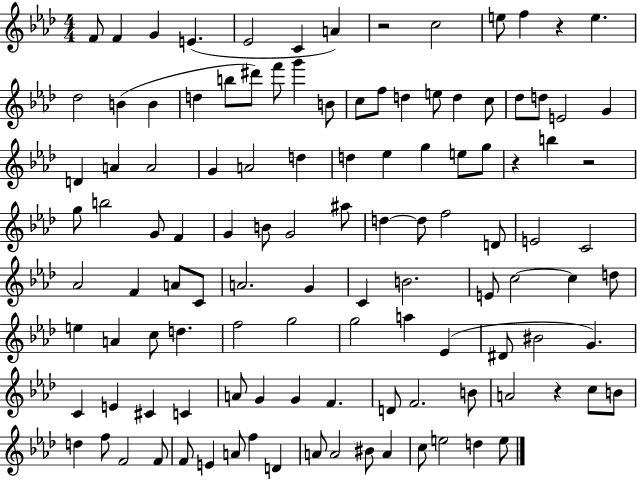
X:1
T:
M:4/4
L:1/8
K:Ab
F F2 G2 (=E3 | E4 C2 =A2) | z4 c4 | =e f2 z2 =e3 |
d4 (=B2 =B2 | =d2 =b ^d') f' g'2 =B | c f =d2 =e =d2 c | d =d =E4 G2 |
=D2 =A2 =A4 | G2 =A4 =d2 | =d2 e2 g2 =e g | z2 =b2 z4 |
g =b4 G F2 | G2 =B G4 ^a | =d2- =d f4 =D | =E4 C4 |
A4 F2 =A C | =A6 G2 | C2 =B6 | =E c4- c2 =d |
=e2 =A2 c =d3 | f4 g4 | g4 =a2 (E2 | ^D ^B4 G3) |
C2 =E2 ^C2 =C2 | =A G2 G2 F3 | =D F6 =B | =A4 z2 c =B |
=d2 f F4 F | F =E2 =A f2 =D2 | =A =A4 ^B =A2 | c =e4 =d2 =e |]